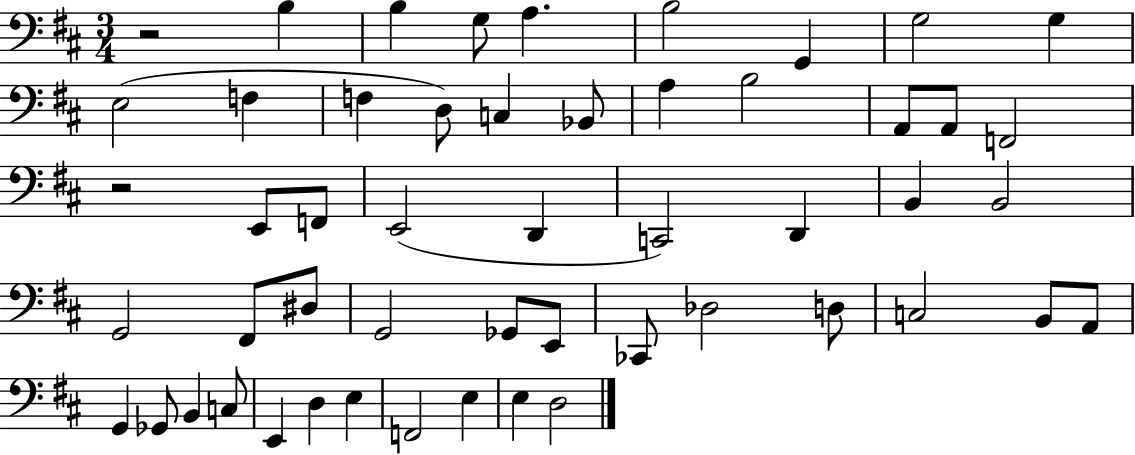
{
  \clef bass
  \numericTimeSignature
  \time 3/4
  \key d \major
  r2 b4 | b4 g8 a4. | b2 g,4 | g2 g4 | \break e2( f4 | f4 d8) c4 bes,8 | a4 b2 | a,8 a,8 f,2 | \break r2 e,8 f,8 | e,2( d,4 | c,2) d,4 | b,4 b,2 | \break g,2 fis,8 dis8 | g,2 ges,8 e,8 | ces,8 des2 d8 | c2 b,8 a,8 | \break g,4 ges,8 b,4 c8 | e,4 d4 e4 | f,2 e4 | e4 d2 | \break \bar "|."
}